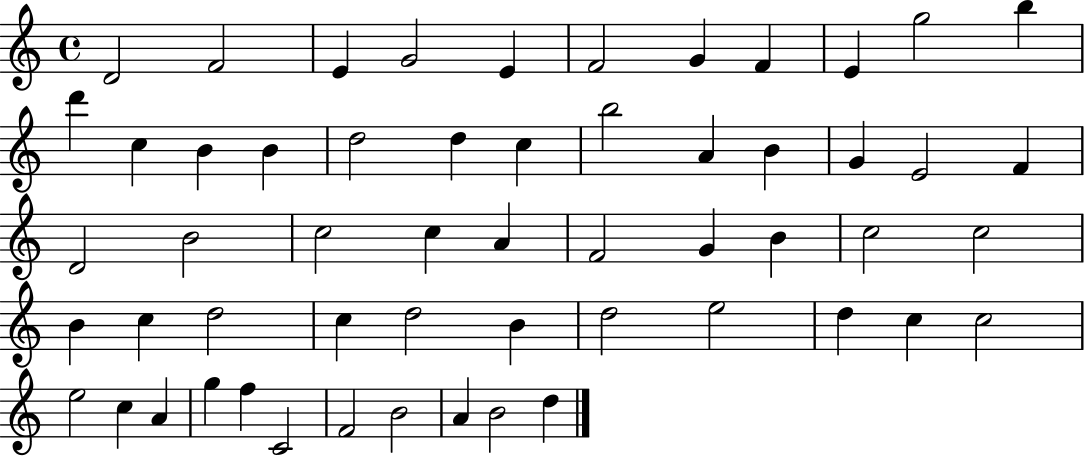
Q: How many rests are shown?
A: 0